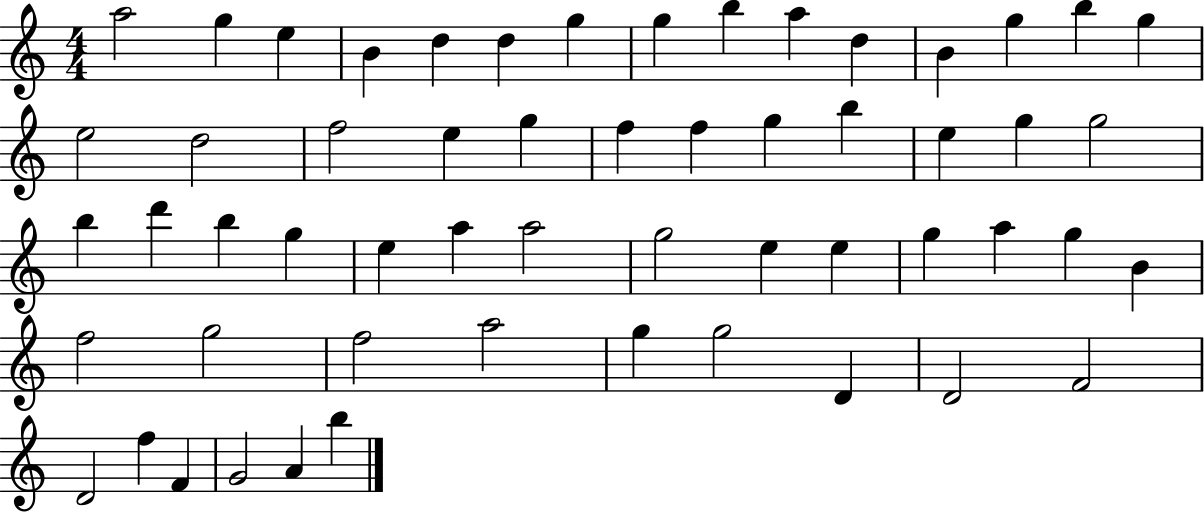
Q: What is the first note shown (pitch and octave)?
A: A5